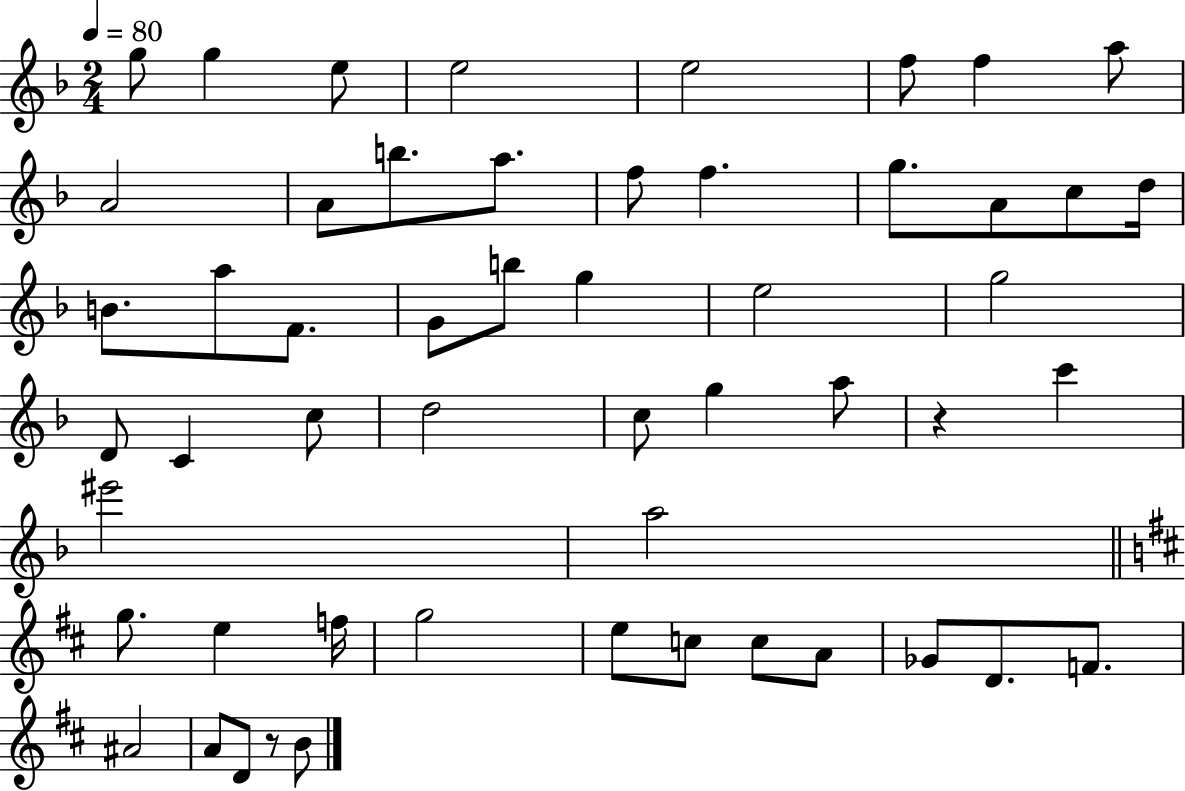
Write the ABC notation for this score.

X:1
T:
M:2/4
L:1/8
Q:1/4=80
K:F
g g2 e | e4 | e4 | f f2 a |
A4 | A =b3/2 a3/2 | f f3 | g3/2 A c d/2 |
=B3/2 a F3/2 | G =b g2 | e4 | g4 |
D C2 c | d4 | c g2 a | z2 c'2 |
^e'4 | a4 ||
K:D
g3/2 e2 =f/2 | g4 | e =c =c A | _G D3/2 =F3/2 |
^A4 | A D z B |]